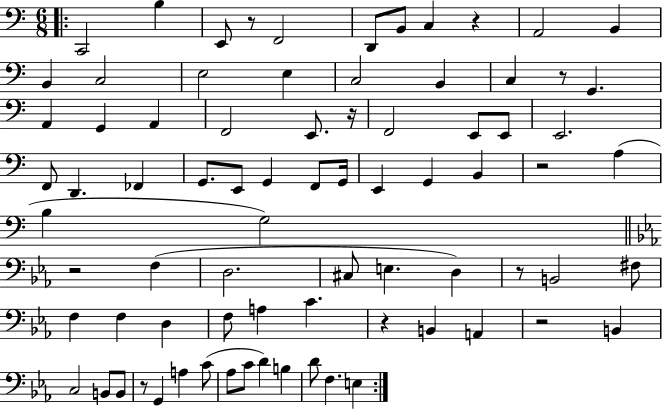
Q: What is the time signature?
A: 6/8